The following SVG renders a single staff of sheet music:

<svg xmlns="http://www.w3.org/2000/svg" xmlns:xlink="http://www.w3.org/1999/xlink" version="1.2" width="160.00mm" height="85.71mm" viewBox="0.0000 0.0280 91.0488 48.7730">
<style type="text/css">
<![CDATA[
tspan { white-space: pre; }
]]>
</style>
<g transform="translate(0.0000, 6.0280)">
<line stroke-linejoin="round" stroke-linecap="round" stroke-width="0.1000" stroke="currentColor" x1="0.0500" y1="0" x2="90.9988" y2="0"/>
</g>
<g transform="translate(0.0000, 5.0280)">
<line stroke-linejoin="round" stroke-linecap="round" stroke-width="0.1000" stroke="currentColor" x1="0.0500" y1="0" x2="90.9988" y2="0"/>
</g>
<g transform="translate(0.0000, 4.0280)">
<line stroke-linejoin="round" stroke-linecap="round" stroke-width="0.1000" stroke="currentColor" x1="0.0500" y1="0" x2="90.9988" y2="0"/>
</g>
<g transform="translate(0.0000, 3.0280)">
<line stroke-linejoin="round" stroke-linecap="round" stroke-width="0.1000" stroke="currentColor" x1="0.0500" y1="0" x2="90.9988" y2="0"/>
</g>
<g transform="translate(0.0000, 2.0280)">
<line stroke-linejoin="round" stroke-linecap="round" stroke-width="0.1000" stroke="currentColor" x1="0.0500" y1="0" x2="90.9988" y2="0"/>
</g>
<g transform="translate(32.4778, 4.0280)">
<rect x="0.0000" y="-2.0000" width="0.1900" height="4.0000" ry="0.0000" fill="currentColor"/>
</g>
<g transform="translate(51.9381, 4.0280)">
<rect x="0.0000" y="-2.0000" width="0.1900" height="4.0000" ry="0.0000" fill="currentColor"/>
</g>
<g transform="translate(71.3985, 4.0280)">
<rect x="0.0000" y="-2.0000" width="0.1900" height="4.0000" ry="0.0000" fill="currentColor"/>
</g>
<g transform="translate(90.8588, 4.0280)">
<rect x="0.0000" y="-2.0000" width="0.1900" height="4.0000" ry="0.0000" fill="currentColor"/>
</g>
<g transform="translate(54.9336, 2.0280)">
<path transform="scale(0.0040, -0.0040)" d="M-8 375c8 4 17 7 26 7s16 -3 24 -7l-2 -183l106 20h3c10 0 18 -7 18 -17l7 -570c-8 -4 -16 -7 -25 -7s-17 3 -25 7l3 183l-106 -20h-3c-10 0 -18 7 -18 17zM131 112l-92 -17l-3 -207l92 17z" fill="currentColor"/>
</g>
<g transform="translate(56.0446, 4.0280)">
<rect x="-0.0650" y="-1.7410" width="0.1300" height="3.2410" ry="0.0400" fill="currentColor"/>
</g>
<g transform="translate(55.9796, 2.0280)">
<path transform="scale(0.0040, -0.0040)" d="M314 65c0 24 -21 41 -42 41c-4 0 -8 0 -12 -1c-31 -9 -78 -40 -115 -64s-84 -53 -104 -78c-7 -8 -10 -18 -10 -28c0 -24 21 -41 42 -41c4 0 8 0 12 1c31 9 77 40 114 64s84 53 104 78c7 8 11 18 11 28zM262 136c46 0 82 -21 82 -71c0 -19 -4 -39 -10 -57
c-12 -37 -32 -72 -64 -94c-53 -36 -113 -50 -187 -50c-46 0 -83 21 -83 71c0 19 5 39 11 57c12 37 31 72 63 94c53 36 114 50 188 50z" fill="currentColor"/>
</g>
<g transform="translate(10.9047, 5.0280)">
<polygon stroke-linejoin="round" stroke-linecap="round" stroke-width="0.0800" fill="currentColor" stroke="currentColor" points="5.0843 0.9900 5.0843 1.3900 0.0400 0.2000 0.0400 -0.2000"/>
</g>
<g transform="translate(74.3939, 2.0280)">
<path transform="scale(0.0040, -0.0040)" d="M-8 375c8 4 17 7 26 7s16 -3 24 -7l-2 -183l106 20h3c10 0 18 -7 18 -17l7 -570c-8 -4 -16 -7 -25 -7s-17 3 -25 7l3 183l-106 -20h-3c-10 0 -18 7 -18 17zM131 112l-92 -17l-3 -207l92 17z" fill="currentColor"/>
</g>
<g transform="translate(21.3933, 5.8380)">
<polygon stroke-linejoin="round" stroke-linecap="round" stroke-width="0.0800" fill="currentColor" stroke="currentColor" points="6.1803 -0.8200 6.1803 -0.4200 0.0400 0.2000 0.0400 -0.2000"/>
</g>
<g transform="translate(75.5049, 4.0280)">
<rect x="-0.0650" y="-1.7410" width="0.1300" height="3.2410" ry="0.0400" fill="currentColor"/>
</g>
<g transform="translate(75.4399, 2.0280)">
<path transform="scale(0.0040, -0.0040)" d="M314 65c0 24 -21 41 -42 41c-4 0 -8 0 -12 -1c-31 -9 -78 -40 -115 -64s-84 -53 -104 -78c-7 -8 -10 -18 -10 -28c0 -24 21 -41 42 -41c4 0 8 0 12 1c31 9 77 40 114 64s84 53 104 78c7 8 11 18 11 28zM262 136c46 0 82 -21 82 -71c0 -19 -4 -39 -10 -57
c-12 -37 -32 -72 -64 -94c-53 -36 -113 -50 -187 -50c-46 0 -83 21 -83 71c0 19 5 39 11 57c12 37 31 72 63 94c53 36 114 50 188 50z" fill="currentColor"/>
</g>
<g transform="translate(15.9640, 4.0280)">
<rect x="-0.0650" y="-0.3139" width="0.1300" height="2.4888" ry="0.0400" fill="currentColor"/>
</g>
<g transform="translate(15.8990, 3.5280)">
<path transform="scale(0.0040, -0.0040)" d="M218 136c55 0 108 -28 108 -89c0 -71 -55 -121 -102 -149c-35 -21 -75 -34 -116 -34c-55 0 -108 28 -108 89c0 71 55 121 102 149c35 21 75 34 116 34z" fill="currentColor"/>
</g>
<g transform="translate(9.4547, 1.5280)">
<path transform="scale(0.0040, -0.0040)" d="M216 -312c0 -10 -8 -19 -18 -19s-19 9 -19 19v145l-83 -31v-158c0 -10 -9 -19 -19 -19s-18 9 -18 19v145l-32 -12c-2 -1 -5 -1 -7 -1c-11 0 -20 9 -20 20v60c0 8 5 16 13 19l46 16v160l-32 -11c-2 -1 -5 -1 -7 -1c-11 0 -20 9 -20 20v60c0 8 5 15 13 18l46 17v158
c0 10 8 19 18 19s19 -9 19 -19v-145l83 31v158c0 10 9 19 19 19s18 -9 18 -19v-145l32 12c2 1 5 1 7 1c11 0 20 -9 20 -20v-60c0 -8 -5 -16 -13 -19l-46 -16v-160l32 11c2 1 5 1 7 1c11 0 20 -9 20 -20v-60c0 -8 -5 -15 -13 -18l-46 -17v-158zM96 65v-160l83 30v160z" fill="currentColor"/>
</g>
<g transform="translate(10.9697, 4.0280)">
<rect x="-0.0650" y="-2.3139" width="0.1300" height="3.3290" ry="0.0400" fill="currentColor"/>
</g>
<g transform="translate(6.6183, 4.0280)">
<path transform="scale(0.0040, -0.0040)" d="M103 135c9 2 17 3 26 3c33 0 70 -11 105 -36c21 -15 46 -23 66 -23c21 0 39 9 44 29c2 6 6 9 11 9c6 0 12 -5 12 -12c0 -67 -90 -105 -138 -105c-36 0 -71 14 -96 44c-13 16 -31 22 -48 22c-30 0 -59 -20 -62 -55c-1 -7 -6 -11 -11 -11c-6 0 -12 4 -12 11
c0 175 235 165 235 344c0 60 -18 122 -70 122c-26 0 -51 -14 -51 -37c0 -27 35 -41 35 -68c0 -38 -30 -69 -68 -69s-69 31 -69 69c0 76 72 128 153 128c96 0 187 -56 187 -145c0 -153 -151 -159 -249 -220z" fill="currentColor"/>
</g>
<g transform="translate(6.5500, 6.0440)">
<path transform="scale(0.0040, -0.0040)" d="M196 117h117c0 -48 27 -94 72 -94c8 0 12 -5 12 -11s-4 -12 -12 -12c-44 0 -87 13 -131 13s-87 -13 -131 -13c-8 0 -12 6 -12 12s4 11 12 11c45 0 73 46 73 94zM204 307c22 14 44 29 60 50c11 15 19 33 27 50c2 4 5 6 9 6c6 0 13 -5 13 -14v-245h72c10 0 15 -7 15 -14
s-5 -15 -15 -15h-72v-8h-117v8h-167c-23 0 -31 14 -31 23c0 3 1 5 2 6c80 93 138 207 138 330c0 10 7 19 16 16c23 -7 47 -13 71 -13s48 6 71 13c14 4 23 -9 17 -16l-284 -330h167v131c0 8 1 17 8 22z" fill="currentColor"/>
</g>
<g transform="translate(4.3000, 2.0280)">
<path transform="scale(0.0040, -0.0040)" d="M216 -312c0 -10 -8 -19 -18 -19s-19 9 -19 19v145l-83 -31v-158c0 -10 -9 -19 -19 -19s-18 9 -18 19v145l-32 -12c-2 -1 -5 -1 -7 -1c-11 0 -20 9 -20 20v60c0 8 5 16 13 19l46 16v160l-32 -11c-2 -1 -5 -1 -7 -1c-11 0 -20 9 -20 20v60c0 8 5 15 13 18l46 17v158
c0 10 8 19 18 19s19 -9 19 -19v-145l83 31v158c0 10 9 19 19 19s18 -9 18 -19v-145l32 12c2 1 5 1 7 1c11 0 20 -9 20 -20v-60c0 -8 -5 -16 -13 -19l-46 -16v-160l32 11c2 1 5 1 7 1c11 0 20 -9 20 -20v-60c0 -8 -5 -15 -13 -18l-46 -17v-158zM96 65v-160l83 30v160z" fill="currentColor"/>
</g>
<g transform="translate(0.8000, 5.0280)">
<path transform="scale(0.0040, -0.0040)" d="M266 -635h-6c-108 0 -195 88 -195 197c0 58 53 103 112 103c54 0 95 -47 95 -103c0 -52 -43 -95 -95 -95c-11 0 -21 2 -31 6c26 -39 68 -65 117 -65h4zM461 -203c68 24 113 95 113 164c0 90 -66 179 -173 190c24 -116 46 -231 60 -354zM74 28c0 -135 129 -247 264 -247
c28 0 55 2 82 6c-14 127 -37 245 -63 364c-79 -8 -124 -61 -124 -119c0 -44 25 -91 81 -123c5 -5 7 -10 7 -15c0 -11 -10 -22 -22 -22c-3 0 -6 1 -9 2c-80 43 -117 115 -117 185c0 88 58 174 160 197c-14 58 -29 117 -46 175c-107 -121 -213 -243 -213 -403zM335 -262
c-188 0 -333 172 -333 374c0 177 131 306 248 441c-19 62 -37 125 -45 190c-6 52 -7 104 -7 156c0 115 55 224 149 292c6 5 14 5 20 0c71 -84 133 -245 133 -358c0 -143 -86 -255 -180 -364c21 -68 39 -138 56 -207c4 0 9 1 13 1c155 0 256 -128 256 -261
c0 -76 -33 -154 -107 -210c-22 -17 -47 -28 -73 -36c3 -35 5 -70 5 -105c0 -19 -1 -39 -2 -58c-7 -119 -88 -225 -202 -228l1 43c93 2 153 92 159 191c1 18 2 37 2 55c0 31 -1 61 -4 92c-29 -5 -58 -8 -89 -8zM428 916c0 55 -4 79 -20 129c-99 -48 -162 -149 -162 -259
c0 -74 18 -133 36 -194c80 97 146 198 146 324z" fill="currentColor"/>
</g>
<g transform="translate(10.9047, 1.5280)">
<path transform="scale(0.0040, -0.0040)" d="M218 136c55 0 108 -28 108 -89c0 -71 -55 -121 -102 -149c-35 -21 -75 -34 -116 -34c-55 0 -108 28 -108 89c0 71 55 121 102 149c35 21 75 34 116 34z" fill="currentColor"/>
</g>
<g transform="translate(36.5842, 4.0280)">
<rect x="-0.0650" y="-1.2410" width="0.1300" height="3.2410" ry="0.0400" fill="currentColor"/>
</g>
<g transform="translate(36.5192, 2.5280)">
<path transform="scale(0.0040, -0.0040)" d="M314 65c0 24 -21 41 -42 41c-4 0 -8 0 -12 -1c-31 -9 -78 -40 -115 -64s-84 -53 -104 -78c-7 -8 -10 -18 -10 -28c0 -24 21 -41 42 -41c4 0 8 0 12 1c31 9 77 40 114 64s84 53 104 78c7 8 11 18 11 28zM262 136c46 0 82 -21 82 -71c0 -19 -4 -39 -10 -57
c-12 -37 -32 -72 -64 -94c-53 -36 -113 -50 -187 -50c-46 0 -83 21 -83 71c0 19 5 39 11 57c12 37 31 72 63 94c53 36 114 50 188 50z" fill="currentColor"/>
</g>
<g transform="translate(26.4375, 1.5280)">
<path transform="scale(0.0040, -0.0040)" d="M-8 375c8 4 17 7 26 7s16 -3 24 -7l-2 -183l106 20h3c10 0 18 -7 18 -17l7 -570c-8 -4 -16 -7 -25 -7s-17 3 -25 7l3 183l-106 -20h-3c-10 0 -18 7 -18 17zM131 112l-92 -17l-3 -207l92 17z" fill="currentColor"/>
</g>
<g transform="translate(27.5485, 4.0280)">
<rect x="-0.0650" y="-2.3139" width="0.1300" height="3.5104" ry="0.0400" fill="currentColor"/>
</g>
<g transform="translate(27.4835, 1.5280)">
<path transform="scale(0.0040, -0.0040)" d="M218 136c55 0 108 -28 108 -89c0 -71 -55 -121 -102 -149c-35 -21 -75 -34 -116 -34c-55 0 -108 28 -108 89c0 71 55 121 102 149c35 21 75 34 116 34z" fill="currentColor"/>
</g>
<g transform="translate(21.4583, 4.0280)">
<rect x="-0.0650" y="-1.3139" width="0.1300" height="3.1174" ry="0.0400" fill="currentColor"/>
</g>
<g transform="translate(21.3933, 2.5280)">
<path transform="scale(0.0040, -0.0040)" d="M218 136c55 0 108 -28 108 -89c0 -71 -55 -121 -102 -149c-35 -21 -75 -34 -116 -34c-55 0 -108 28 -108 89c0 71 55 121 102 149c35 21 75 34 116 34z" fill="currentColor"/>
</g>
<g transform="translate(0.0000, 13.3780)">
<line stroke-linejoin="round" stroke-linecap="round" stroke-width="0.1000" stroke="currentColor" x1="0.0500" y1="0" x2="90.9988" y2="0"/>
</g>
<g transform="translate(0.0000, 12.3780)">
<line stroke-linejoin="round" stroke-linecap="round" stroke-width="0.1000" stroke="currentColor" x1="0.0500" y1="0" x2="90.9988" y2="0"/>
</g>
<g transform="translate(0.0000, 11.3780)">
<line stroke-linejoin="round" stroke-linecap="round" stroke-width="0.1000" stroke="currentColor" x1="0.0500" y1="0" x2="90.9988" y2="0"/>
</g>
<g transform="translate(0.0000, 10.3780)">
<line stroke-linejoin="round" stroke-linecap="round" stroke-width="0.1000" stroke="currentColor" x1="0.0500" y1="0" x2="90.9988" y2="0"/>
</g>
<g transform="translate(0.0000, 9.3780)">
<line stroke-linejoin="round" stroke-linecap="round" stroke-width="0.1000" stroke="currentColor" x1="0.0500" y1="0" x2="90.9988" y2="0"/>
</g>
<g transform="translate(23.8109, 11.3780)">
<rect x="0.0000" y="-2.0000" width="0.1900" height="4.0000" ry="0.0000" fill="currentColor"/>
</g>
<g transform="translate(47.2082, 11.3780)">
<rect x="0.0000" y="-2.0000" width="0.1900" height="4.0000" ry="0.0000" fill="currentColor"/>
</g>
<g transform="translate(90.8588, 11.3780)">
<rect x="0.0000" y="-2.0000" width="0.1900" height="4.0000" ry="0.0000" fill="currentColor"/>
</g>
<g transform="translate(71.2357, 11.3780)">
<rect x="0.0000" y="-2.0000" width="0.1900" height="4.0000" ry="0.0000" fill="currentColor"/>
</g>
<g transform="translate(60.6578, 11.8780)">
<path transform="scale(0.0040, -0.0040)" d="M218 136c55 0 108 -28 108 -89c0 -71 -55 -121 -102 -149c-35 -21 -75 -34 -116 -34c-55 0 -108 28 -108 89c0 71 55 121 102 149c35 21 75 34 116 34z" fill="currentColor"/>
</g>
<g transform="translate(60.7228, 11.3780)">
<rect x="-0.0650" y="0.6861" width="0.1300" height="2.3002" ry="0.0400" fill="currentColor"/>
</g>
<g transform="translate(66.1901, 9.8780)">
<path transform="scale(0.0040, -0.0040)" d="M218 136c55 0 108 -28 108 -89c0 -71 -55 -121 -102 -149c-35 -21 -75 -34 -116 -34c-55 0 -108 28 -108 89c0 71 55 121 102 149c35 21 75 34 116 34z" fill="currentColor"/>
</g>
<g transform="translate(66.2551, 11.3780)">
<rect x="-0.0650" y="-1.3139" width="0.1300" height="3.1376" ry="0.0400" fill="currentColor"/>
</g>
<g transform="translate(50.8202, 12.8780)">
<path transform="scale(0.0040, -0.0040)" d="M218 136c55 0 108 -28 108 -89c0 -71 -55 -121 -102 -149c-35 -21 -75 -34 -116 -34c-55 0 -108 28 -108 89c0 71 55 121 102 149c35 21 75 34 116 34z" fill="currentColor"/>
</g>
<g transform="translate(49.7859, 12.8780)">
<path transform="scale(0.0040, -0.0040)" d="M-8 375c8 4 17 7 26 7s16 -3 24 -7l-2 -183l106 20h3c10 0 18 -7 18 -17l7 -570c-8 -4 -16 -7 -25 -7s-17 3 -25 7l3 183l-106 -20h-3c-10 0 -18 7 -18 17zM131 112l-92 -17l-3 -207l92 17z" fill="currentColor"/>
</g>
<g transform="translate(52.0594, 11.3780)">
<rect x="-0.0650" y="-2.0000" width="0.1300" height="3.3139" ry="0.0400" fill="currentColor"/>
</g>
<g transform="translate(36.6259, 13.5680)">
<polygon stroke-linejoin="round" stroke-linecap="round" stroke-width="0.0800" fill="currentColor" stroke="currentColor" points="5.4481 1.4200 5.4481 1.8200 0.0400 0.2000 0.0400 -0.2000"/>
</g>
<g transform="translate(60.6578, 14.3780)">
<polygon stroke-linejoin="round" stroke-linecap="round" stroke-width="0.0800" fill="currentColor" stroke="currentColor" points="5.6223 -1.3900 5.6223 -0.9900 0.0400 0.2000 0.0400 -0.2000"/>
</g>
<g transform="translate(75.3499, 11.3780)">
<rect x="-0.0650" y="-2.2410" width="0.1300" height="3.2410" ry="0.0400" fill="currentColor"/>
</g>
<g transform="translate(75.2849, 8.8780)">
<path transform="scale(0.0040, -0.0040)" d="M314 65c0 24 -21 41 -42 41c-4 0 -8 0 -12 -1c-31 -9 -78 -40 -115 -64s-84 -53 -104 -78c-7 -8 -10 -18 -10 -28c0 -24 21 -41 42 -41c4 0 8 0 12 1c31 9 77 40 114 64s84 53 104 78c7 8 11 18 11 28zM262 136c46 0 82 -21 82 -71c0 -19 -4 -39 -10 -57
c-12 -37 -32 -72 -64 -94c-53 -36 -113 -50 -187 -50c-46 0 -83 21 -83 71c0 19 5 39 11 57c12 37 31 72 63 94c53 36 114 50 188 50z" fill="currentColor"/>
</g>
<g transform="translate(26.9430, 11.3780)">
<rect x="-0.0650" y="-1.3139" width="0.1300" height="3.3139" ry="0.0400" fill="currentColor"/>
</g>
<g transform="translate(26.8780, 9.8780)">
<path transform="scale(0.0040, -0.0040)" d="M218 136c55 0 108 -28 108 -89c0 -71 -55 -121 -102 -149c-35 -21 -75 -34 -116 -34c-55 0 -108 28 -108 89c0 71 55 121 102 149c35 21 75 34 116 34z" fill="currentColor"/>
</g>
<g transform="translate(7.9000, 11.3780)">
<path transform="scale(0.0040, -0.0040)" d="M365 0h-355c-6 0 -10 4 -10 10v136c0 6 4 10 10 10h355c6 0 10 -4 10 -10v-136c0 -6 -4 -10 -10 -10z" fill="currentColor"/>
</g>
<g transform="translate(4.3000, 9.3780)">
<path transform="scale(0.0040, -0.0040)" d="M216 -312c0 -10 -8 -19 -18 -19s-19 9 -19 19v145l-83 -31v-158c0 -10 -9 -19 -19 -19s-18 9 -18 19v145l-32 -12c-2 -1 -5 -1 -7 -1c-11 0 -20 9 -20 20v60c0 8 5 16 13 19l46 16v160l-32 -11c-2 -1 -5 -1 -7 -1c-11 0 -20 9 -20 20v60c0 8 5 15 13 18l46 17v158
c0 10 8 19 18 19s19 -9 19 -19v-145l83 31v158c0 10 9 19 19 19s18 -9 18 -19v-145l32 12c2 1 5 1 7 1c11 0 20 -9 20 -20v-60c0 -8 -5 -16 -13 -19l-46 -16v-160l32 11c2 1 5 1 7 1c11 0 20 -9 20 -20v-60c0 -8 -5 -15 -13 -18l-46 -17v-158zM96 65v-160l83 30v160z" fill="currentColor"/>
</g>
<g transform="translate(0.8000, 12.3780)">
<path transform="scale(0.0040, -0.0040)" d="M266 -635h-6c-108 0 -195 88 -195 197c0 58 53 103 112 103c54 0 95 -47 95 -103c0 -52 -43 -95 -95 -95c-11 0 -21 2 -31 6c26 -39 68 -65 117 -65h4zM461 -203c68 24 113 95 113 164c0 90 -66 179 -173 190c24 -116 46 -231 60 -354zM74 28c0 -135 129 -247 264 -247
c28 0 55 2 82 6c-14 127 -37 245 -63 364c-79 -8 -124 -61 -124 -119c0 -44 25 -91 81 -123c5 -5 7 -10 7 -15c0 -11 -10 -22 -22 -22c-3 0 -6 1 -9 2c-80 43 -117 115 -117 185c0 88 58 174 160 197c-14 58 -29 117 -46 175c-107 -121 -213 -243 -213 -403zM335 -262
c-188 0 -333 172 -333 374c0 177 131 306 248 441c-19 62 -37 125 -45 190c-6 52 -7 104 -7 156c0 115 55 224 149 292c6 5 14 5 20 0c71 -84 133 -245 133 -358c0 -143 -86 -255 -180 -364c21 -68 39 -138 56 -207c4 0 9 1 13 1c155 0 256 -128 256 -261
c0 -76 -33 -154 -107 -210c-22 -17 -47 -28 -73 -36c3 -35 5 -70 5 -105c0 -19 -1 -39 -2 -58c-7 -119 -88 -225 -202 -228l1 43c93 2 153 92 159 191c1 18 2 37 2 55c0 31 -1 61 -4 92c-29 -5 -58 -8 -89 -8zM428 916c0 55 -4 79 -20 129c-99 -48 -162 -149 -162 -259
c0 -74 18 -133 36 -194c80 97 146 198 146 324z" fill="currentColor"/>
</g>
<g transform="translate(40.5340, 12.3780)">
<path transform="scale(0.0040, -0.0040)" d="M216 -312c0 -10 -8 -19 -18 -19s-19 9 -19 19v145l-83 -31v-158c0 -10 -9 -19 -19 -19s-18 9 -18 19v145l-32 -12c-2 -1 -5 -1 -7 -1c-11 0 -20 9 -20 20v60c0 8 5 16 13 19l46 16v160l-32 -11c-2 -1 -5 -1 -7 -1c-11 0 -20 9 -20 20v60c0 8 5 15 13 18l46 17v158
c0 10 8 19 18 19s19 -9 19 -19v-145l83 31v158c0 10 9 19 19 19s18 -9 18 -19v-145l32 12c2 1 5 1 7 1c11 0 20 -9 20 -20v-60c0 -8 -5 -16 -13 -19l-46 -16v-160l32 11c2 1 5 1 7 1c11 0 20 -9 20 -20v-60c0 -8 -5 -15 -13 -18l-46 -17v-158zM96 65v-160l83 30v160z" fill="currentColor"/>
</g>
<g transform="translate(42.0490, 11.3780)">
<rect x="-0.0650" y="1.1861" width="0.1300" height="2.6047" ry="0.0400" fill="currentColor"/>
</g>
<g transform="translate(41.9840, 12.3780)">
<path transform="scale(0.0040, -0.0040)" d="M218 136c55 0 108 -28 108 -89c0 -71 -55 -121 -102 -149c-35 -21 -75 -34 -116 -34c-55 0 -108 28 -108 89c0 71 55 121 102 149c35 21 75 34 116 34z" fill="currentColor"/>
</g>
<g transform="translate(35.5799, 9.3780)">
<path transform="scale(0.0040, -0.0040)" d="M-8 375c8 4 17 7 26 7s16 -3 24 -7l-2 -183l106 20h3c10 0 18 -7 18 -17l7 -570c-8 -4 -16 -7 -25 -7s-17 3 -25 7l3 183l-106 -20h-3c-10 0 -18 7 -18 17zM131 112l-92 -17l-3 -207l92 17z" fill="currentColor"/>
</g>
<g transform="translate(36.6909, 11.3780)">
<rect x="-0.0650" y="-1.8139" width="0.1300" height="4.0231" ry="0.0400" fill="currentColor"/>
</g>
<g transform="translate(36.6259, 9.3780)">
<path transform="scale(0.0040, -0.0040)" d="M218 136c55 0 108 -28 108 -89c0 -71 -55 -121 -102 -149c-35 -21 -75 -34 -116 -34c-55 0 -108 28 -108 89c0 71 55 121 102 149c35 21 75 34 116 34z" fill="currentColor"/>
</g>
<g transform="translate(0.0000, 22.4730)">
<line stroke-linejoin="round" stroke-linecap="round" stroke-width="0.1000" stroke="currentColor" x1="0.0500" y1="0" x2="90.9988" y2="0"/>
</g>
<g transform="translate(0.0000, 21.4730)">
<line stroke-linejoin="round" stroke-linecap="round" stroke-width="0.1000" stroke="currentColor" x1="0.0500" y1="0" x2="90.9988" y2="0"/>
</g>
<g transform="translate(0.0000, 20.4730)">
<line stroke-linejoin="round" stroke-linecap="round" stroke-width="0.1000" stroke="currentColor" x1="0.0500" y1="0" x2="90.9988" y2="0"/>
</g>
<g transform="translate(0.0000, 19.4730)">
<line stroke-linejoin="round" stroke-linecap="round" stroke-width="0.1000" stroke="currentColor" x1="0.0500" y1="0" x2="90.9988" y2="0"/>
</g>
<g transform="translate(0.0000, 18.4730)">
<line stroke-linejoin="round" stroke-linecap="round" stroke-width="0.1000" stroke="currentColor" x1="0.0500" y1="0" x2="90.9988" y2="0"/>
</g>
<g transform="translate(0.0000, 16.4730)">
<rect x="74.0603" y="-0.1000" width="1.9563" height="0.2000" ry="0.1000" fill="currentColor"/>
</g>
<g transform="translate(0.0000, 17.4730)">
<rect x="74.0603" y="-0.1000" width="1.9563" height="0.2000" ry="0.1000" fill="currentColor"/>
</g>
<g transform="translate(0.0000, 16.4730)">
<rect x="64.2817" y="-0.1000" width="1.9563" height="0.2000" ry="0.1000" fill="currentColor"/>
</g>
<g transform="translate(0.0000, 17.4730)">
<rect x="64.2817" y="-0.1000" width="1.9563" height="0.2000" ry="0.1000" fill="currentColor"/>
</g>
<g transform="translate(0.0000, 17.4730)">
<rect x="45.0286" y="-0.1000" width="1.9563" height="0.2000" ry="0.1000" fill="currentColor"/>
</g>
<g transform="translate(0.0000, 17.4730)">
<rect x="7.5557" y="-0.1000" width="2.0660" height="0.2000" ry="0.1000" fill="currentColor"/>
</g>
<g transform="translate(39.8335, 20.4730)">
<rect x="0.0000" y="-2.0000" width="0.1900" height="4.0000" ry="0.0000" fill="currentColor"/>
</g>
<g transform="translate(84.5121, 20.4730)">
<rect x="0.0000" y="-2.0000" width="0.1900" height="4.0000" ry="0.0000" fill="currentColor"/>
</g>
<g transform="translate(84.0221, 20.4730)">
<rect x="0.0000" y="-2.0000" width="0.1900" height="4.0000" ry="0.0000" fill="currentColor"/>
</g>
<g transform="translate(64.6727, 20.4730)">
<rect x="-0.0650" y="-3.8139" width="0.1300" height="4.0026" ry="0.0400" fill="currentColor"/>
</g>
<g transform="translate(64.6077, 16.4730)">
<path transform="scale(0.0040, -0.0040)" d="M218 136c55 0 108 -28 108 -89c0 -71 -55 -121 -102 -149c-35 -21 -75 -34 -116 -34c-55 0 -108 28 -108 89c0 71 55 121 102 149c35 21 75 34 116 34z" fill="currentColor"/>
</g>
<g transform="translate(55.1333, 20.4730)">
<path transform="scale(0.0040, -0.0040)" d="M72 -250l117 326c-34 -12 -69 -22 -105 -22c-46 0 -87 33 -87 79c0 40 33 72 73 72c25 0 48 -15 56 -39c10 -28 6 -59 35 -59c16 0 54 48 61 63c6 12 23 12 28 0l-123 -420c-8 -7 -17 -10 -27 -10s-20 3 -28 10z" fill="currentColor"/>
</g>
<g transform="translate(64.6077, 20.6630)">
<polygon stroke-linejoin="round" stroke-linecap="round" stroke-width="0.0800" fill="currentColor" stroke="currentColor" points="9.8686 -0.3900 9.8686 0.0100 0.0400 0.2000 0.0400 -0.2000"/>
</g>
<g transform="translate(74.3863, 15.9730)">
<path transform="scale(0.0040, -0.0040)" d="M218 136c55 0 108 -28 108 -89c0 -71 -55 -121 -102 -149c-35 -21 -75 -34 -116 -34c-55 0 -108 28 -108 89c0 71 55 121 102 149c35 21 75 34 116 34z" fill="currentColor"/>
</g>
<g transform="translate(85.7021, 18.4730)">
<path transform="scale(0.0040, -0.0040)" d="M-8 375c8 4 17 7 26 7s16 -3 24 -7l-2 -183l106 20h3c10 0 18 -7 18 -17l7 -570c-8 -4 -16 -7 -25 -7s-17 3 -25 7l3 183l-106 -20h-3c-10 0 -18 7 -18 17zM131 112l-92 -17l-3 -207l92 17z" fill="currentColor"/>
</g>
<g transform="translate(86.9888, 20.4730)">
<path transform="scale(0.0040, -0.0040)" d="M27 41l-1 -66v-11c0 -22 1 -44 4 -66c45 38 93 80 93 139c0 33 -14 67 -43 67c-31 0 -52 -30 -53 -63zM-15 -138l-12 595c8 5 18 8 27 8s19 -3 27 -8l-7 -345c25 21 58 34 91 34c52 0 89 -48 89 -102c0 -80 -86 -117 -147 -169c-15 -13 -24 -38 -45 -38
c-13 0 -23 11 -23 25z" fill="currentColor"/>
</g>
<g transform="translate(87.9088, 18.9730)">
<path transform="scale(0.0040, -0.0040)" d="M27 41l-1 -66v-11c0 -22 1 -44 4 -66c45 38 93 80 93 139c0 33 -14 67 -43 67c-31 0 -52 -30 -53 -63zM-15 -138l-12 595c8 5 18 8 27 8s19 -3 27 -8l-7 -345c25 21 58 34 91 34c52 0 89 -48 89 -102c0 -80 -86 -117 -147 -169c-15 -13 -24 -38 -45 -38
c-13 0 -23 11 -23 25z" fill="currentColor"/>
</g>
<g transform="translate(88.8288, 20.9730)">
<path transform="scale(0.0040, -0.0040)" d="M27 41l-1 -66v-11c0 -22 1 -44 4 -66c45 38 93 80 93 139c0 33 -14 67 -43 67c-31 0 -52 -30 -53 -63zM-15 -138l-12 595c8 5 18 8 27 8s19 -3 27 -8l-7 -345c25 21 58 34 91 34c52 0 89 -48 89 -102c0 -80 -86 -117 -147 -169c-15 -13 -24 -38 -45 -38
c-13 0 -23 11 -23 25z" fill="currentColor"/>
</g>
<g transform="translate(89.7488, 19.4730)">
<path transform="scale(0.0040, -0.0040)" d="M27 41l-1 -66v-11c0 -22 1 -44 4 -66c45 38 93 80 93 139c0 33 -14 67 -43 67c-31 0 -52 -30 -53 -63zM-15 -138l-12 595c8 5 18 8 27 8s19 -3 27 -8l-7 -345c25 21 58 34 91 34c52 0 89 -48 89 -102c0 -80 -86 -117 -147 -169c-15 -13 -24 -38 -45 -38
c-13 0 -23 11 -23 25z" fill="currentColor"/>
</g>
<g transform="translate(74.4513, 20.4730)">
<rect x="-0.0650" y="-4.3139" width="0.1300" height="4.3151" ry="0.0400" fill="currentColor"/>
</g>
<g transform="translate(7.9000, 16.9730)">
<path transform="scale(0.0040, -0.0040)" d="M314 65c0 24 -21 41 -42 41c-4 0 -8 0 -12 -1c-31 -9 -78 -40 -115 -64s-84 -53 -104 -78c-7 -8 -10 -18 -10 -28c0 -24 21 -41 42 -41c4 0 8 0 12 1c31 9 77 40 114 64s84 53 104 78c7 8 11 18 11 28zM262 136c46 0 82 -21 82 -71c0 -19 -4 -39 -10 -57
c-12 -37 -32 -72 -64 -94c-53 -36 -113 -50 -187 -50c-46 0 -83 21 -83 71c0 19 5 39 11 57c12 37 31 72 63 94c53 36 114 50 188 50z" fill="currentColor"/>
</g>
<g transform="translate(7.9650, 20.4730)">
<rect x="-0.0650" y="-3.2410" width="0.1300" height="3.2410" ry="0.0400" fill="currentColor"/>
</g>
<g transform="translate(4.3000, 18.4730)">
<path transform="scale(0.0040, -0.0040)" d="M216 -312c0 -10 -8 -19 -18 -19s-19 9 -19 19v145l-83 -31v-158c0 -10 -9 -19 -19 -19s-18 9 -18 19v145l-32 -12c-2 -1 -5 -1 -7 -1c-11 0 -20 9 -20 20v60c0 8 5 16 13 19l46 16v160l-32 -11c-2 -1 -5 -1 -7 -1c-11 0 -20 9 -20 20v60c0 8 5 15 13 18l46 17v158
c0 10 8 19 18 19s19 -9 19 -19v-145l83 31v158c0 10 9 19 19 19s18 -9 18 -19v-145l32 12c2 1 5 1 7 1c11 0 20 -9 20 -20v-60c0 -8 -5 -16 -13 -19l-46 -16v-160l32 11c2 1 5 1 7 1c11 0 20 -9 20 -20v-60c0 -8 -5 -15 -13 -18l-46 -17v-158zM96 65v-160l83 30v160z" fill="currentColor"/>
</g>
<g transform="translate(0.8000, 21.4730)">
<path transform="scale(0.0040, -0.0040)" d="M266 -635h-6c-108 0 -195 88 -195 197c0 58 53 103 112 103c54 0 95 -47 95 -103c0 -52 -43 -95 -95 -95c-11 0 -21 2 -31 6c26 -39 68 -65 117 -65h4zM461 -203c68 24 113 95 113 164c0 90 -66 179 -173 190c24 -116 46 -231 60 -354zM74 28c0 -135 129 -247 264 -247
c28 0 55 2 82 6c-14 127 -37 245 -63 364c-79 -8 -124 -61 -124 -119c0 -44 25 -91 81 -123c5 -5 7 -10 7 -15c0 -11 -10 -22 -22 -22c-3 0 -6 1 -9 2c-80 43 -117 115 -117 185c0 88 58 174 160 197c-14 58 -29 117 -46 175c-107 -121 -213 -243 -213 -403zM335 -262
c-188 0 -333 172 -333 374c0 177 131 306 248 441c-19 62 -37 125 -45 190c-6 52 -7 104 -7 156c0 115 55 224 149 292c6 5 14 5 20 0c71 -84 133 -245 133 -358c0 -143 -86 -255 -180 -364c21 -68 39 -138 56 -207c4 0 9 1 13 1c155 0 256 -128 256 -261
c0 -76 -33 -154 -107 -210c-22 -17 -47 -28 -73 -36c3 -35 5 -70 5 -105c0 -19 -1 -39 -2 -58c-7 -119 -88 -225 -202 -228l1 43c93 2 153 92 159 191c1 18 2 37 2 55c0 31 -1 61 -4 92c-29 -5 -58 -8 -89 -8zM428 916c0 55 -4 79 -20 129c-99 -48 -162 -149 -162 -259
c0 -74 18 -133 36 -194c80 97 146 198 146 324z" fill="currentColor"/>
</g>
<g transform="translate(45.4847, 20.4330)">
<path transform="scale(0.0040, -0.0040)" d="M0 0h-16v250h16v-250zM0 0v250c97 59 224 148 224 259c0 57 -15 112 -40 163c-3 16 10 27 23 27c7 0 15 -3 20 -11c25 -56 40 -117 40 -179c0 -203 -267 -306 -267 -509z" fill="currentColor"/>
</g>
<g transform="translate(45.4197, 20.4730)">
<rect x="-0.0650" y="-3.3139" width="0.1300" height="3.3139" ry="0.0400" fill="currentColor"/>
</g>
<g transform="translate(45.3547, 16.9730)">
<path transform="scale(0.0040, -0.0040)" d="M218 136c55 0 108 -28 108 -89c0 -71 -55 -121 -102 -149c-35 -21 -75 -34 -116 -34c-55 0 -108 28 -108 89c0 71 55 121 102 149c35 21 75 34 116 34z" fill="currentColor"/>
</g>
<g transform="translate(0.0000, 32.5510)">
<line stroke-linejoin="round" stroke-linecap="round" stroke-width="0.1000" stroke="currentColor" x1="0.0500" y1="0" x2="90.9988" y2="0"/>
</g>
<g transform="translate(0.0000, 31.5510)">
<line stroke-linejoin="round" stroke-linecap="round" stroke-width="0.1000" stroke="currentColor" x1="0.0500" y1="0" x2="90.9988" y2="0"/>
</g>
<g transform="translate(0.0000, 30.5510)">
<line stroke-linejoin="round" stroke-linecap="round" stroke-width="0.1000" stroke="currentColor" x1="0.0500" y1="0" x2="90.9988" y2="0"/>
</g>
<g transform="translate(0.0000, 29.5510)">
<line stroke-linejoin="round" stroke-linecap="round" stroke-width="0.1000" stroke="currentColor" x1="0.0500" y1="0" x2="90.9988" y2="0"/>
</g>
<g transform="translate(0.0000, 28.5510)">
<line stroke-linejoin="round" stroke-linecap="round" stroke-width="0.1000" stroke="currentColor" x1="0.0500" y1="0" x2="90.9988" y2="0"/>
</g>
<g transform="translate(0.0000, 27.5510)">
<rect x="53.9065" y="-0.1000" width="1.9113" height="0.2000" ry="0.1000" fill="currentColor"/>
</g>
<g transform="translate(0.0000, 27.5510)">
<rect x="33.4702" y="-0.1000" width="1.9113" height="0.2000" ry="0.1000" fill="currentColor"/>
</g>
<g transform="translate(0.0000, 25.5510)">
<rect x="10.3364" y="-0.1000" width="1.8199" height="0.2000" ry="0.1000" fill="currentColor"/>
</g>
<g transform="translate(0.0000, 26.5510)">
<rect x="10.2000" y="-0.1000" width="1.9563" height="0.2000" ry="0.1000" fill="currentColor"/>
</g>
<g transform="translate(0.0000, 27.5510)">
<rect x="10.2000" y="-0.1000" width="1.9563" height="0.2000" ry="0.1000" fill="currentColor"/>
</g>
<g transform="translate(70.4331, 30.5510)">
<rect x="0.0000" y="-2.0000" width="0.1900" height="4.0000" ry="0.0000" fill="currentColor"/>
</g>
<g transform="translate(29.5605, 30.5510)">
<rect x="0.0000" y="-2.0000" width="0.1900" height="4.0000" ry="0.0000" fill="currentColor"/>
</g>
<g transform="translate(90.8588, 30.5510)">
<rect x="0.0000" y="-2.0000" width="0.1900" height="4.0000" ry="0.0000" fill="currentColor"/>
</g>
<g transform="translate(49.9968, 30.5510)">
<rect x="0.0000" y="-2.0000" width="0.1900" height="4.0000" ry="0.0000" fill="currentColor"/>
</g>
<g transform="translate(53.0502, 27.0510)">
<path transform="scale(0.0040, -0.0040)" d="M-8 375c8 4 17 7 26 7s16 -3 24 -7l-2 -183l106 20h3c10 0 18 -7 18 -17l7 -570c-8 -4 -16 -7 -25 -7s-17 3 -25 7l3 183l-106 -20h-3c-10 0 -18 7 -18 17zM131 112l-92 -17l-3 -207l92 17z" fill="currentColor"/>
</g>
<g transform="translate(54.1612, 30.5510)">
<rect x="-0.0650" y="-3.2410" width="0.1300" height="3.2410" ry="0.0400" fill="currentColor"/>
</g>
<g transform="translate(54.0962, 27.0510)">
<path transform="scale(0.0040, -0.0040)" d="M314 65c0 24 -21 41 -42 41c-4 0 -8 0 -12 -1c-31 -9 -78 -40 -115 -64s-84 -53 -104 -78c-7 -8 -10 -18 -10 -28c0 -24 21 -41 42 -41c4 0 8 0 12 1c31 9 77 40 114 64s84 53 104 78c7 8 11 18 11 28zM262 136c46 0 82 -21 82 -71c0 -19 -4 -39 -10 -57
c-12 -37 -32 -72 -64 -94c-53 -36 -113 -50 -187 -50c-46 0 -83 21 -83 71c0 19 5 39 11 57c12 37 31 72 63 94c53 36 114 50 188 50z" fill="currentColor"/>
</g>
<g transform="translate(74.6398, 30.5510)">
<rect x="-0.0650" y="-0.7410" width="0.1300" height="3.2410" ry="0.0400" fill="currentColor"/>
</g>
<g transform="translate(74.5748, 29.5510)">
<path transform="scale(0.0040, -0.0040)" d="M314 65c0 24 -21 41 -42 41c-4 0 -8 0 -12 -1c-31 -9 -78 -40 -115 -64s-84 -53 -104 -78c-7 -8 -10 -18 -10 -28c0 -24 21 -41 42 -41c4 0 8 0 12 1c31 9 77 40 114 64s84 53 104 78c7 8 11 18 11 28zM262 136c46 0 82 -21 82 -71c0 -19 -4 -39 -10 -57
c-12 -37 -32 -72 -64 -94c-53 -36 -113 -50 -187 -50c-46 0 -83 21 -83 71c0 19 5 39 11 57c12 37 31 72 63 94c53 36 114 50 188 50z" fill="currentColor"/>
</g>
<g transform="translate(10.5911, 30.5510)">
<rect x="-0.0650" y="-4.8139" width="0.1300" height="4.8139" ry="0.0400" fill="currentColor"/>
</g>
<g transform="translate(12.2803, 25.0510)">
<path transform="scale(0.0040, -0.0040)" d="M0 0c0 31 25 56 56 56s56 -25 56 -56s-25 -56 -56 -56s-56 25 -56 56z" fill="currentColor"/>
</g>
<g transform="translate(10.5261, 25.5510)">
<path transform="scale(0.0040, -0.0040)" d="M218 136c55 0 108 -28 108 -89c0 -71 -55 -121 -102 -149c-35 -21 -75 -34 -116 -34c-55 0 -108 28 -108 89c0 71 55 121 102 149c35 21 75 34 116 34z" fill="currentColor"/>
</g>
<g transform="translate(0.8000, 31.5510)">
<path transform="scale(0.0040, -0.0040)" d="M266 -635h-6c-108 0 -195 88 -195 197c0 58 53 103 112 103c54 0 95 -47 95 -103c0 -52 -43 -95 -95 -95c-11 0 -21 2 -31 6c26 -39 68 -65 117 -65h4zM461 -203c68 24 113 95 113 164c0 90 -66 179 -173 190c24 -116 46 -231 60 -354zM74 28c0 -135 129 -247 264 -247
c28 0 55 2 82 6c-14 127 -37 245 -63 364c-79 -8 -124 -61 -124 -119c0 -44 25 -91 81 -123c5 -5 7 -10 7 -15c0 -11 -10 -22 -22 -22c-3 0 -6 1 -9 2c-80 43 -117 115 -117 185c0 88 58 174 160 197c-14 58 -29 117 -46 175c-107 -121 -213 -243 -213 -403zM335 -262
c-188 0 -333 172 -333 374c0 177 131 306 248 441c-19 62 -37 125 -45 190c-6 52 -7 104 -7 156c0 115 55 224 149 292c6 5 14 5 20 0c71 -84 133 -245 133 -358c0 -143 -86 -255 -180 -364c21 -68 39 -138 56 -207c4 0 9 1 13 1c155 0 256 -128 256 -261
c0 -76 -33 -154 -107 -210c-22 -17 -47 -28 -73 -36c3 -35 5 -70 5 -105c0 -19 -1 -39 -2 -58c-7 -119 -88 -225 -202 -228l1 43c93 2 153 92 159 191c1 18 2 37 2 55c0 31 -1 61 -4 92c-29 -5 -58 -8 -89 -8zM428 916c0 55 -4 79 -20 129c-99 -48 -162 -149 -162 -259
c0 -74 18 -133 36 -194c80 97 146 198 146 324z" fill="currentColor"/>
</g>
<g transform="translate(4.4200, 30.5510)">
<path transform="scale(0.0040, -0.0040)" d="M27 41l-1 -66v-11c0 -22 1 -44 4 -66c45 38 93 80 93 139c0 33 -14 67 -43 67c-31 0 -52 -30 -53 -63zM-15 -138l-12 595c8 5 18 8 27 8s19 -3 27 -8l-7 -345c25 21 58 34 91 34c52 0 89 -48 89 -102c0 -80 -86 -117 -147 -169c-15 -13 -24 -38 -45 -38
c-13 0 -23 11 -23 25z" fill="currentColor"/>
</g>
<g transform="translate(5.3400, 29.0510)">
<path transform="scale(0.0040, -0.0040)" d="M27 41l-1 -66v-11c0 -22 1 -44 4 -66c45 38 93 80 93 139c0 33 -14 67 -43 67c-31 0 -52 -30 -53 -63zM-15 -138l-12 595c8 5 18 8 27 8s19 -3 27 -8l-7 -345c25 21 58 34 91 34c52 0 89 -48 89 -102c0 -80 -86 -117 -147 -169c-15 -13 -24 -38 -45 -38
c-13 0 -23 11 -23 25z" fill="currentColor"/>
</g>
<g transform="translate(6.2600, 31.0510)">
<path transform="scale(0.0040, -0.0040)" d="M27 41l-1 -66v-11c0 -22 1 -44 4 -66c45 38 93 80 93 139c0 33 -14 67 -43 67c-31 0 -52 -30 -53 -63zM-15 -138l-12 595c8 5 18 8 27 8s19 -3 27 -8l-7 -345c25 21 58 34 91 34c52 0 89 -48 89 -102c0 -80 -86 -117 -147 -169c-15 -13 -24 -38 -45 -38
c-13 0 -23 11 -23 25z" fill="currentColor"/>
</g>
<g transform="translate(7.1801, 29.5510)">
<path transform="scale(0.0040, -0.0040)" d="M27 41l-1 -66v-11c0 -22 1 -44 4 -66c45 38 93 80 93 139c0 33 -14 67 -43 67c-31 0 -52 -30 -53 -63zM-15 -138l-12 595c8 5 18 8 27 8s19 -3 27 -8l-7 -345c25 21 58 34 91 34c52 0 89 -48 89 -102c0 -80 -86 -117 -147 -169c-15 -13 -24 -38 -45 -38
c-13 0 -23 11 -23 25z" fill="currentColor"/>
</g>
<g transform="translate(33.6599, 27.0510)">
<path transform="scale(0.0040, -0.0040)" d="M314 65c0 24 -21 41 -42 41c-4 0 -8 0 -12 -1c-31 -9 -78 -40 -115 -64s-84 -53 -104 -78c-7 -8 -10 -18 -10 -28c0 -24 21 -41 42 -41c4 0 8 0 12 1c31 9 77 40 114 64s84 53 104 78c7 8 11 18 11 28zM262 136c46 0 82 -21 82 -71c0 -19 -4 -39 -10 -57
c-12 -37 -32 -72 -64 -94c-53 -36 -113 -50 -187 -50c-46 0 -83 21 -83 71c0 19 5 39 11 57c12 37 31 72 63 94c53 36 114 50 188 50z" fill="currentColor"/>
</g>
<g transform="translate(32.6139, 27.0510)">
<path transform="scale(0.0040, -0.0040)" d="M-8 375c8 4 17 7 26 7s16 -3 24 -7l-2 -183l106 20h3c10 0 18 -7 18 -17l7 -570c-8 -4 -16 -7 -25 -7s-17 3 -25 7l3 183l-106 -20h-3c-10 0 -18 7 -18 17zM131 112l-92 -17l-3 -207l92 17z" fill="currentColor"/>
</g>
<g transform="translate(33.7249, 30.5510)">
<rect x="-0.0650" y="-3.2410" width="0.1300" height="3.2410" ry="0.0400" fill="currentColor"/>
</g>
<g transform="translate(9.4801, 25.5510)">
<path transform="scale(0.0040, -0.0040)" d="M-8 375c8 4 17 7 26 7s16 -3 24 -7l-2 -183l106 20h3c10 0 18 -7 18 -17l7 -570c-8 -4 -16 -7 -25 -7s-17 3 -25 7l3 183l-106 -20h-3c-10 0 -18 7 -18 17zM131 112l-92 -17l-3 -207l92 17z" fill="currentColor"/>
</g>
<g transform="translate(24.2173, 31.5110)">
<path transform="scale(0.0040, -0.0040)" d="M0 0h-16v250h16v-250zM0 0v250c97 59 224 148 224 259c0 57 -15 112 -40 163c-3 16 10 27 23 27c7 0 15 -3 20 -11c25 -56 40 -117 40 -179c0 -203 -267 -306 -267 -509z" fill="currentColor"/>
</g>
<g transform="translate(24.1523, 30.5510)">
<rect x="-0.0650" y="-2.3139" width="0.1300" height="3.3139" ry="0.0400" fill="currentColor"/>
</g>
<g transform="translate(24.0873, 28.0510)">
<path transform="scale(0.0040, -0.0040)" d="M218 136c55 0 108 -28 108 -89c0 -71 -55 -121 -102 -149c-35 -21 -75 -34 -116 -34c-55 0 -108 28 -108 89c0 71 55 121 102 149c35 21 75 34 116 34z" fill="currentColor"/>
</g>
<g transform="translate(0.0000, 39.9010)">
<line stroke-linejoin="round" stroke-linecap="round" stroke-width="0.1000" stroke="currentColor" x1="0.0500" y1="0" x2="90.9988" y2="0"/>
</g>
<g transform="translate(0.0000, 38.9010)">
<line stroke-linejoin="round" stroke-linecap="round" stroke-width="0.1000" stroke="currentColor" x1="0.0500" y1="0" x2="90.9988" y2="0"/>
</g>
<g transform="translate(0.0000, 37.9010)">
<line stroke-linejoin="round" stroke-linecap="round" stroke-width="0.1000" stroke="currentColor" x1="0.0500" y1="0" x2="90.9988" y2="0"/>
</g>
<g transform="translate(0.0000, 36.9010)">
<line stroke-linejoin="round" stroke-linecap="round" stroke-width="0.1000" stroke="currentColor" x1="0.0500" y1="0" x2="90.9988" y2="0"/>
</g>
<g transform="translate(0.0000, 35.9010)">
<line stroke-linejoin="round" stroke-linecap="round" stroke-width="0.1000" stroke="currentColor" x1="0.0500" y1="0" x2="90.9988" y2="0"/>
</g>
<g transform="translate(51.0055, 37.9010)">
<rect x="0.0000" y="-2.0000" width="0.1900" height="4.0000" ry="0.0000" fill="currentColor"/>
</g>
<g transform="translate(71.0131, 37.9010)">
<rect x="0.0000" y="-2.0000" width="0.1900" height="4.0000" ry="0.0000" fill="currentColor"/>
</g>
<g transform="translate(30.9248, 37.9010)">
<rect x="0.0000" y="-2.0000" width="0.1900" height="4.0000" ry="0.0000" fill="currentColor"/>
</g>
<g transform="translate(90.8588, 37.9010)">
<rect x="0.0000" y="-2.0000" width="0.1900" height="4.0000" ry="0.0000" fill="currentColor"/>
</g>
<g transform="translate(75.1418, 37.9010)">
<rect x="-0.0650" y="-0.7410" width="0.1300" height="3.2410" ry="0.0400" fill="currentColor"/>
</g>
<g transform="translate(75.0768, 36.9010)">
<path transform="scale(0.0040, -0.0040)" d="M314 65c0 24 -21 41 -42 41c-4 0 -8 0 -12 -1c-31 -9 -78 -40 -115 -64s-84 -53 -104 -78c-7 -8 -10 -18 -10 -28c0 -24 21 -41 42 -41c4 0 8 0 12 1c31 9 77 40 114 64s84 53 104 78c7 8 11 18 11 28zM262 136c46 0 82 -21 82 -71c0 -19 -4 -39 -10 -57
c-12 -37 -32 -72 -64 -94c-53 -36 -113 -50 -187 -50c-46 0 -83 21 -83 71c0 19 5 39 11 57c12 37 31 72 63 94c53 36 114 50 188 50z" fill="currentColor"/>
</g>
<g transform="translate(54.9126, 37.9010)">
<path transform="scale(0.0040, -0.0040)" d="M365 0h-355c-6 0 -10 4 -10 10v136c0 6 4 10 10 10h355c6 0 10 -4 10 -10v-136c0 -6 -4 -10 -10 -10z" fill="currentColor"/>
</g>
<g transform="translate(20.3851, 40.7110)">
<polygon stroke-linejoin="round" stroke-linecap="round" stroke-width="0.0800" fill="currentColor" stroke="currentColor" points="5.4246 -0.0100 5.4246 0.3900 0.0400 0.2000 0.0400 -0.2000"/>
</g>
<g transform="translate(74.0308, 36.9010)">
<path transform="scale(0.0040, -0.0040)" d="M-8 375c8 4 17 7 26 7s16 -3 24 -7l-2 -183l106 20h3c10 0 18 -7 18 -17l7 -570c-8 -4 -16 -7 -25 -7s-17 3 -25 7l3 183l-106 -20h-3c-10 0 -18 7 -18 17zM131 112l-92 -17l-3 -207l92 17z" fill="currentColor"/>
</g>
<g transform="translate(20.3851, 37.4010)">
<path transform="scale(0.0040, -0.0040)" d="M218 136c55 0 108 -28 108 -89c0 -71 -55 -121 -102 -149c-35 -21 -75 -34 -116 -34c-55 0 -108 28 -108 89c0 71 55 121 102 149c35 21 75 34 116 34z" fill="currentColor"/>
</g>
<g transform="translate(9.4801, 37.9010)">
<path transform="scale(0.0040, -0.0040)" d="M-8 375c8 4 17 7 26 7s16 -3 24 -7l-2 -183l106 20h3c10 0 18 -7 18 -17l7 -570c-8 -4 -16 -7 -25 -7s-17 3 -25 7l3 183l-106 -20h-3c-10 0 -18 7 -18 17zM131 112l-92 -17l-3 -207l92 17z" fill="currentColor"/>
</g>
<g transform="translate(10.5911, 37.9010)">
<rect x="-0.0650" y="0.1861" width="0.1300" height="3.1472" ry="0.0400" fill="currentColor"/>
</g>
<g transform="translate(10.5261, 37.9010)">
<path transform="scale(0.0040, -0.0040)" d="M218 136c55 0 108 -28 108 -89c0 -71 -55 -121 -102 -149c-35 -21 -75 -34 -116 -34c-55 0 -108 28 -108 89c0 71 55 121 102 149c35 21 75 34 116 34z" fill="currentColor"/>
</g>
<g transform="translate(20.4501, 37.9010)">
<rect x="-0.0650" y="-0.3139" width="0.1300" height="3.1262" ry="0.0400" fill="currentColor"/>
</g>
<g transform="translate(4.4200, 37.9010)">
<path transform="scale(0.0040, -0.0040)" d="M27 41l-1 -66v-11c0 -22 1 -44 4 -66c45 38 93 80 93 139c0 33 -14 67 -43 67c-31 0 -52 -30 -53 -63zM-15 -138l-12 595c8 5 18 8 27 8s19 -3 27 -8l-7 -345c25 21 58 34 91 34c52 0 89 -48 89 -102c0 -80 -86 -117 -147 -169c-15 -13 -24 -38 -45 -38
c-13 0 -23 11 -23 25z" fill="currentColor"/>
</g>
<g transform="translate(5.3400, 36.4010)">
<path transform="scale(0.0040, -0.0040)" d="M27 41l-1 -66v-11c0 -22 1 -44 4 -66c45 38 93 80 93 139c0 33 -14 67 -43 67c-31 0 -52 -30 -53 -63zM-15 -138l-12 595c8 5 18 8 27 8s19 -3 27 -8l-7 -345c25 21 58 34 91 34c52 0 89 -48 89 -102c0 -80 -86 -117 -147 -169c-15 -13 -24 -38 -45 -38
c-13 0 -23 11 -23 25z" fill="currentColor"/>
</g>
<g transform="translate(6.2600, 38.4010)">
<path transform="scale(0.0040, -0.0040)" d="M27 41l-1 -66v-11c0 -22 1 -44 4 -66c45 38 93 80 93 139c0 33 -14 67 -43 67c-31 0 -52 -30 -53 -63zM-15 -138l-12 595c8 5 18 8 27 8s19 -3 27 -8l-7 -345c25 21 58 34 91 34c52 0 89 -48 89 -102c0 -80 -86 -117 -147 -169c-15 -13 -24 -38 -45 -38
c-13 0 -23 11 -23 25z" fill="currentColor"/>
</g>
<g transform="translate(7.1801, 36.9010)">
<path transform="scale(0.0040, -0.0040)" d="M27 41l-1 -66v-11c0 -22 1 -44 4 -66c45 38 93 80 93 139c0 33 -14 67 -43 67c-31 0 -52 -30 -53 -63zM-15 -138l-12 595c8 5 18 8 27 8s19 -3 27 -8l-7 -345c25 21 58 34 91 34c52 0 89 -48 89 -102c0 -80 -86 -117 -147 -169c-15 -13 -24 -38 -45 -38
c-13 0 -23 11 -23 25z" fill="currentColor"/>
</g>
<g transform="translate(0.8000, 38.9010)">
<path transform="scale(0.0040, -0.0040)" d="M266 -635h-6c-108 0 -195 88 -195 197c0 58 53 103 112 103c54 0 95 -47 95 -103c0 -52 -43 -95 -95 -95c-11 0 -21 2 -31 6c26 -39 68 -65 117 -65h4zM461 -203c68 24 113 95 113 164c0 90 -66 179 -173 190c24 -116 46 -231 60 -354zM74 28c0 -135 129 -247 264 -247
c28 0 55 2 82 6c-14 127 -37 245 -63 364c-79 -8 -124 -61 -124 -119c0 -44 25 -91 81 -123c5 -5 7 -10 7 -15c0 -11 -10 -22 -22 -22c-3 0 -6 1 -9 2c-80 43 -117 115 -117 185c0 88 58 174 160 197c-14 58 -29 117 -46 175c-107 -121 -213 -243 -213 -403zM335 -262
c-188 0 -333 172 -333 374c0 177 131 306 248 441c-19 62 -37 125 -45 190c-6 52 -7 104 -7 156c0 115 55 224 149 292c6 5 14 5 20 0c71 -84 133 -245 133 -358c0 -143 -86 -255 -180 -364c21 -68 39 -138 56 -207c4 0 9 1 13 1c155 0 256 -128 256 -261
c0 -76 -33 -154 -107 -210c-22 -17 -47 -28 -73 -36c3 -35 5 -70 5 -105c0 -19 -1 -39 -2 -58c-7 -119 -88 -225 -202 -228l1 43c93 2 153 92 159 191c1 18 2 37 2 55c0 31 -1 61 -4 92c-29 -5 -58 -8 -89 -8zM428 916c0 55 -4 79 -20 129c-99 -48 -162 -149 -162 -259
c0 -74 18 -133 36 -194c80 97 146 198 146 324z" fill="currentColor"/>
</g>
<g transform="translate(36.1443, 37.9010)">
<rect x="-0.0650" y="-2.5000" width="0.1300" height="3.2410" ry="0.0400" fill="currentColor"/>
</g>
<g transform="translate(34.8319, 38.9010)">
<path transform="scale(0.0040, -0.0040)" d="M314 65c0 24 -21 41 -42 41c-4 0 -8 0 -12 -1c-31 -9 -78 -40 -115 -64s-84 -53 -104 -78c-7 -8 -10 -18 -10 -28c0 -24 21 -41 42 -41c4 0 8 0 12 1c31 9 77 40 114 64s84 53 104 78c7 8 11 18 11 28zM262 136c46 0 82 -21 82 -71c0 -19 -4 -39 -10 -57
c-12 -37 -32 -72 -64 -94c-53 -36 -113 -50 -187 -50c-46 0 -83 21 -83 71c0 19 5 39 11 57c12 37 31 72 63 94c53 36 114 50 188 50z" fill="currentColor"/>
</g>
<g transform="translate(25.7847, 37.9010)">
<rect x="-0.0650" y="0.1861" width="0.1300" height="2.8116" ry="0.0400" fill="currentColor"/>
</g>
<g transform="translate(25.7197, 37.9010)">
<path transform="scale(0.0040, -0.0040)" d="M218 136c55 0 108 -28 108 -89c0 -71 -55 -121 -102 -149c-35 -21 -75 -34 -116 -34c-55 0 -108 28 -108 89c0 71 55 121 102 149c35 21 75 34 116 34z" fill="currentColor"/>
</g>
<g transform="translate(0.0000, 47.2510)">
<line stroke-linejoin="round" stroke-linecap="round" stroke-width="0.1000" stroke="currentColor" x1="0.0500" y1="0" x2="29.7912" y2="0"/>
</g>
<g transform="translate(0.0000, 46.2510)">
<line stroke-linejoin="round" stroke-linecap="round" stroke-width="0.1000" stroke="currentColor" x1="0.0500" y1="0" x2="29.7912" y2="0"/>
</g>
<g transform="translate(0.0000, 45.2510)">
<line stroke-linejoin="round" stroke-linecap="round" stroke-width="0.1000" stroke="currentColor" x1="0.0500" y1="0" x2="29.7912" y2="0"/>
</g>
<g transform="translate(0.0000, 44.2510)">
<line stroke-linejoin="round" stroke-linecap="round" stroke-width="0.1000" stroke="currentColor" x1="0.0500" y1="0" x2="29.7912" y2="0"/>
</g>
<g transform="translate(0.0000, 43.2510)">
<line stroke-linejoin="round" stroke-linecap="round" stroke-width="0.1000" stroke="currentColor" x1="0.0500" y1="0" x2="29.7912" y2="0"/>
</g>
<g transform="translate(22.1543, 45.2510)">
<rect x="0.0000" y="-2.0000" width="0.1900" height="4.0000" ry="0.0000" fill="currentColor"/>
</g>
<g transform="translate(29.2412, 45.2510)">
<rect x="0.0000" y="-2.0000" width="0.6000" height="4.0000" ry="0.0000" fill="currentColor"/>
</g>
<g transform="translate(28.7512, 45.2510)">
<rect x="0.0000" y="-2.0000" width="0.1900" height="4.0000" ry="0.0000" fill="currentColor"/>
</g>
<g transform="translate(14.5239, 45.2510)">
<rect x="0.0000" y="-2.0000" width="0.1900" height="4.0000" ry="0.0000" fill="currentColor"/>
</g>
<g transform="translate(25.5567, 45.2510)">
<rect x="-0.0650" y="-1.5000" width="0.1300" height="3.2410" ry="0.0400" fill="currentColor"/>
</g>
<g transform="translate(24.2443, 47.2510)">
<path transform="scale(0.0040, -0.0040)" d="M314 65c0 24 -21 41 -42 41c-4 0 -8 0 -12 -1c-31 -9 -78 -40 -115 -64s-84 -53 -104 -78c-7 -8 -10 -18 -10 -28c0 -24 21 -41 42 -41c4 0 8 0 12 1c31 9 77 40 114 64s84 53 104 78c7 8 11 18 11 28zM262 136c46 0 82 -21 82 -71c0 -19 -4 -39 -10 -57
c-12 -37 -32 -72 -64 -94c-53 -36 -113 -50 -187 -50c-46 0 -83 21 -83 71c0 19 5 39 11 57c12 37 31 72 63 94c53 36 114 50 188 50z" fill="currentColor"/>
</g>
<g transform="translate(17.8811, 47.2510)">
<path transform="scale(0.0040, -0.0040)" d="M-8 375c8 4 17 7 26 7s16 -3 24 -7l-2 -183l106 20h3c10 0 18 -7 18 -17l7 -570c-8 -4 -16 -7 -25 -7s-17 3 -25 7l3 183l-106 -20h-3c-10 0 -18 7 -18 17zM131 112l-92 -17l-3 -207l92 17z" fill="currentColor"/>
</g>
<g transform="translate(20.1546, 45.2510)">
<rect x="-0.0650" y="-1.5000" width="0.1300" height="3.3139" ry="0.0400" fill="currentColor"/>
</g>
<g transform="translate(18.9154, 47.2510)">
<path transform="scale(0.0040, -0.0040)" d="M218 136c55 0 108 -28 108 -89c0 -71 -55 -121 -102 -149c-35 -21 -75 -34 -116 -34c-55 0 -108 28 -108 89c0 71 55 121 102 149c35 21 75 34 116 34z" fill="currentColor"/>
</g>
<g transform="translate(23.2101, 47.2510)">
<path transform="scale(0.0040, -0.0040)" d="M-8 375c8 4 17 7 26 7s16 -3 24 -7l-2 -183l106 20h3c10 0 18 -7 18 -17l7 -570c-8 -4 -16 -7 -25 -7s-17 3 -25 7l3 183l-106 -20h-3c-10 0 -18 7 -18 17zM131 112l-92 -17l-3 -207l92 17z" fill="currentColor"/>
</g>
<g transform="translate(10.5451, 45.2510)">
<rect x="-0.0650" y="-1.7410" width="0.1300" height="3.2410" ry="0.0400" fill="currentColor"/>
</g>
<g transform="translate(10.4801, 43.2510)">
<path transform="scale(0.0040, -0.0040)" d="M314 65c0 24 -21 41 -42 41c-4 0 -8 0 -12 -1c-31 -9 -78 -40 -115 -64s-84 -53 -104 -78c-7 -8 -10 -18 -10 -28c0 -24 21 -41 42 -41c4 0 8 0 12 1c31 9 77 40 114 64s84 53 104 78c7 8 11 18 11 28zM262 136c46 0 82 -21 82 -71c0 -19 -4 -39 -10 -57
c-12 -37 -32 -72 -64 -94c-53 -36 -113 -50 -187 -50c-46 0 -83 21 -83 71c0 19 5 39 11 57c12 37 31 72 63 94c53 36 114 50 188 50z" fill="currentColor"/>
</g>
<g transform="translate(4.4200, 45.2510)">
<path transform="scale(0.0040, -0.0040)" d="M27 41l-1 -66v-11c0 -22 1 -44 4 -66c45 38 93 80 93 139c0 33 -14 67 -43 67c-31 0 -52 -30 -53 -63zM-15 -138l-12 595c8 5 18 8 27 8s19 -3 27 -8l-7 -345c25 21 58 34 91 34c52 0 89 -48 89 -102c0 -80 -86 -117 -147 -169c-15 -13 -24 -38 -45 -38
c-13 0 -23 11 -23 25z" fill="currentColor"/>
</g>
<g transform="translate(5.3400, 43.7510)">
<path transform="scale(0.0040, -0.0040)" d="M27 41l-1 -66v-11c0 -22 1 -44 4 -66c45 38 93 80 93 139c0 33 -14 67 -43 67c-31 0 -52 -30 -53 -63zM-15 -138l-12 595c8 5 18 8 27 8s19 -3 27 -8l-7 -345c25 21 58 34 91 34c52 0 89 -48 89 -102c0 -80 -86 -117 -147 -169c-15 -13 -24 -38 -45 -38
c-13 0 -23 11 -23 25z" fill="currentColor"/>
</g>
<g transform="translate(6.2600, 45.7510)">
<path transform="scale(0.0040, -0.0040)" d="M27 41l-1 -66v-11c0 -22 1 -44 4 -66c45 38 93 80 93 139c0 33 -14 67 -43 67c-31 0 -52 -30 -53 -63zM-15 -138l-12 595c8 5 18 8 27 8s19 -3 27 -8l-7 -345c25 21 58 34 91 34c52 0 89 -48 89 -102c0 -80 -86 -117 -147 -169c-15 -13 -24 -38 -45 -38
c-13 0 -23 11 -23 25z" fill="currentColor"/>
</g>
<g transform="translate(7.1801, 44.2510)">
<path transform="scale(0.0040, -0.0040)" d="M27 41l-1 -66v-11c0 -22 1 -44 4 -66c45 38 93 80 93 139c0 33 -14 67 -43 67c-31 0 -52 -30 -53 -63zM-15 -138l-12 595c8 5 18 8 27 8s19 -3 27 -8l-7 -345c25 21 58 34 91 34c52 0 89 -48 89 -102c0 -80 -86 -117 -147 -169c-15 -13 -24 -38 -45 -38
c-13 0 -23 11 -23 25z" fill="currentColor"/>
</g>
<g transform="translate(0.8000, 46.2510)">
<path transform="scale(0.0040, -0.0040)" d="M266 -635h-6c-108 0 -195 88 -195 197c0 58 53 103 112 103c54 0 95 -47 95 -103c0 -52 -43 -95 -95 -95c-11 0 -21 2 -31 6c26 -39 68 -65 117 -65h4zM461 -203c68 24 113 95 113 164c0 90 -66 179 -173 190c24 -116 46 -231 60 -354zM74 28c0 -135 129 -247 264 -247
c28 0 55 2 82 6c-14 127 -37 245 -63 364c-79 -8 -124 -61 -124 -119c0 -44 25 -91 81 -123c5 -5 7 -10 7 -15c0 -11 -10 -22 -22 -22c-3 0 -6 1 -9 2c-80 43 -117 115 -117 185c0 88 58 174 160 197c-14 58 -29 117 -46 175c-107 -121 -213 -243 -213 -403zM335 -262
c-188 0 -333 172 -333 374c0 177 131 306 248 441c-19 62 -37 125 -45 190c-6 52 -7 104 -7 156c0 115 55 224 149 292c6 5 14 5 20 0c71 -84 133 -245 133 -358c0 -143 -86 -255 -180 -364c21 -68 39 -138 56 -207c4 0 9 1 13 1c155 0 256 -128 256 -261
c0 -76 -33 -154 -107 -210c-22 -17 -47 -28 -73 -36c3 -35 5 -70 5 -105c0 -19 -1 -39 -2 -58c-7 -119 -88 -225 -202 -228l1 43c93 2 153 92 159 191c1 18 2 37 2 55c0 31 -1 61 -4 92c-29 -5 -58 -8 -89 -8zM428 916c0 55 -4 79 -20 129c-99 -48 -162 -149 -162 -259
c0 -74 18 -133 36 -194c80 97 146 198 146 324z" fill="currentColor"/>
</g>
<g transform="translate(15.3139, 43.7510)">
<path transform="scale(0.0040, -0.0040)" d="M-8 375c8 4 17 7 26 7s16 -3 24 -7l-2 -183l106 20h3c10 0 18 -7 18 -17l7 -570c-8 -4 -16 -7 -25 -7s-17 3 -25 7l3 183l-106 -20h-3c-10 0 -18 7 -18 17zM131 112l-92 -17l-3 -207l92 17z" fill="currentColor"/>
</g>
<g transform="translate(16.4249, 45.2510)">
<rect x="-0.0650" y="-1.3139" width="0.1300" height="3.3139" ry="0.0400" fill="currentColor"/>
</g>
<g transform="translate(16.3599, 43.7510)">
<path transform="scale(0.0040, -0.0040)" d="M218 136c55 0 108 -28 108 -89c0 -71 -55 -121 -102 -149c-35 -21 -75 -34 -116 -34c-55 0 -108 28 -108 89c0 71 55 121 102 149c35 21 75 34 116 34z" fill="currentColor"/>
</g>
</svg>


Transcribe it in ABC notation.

X:1
T:
M:2/4
L:1/8
K:G
^g c e =g | e4 | =f4 | =f4 |
z4 | e2 =f ^G | =F2 A e | g4 |
b4 | b z c' d' ||
K:Fm
=e'3 g | =b4 | =b4 | d4 |
=B2 c =B | G4 | z4 | =d4 |
f4 | =e2 =E2 | =E4 |]